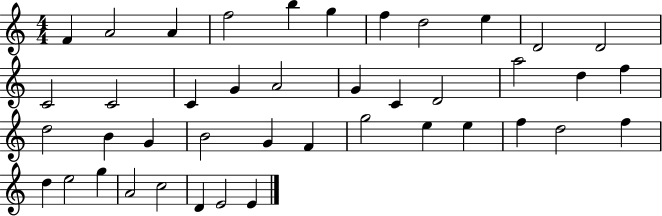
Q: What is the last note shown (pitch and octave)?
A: E4